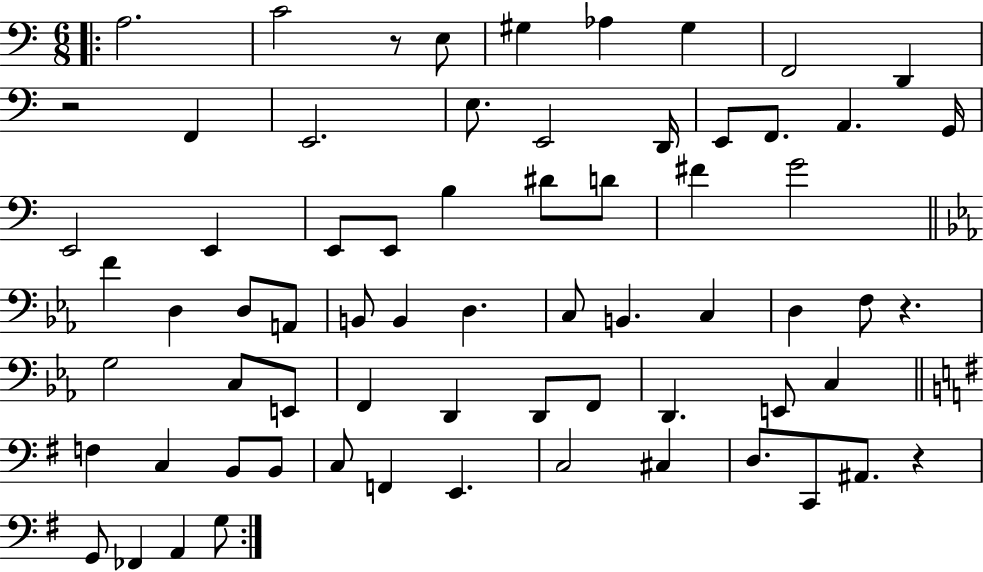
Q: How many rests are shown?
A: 4